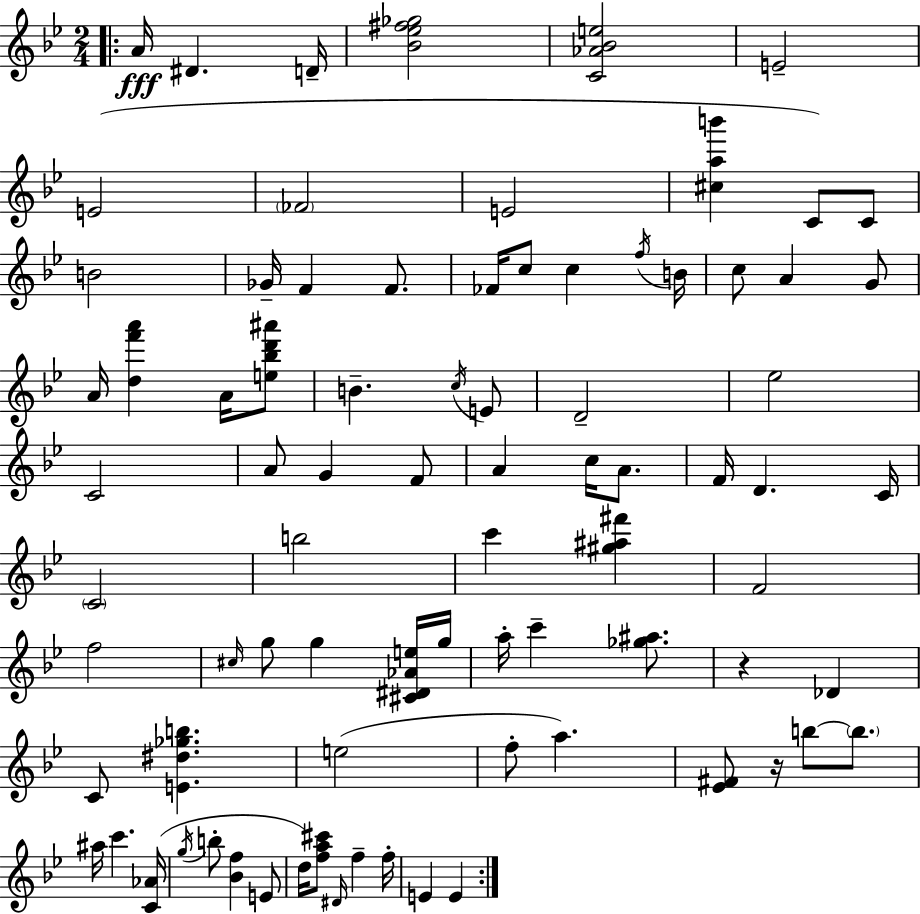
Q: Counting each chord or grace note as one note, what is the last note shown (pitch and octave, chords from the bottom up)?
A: E4